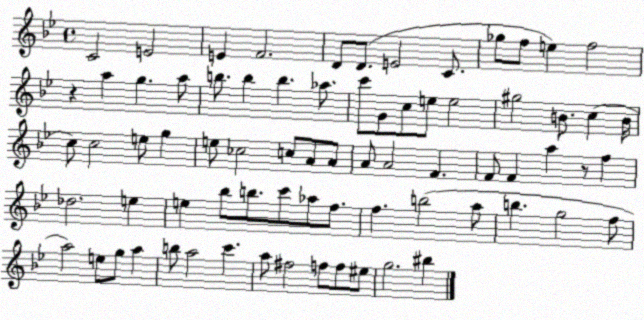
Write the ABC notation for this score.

X:1
T:
M:C
L:1/8
K:Bb
C4 =E4 | =E2 F6 | D (D3/2 =E4 C3/2 | _g f =e2) f4 |
z2 a2 g3 a | =b3/2 =b2 =b3 _a3/2 | c' G c =e =e4 | ^g4 =B3/2 (c2 =B/2 |
c) c4 =e g2 | =e _c4 =c A A | A A4 F3 | F F2 a2 z f2 |
_d6 =e2 | =e2 b =b3/2 c' _a f3/2 | f3 (=b4 a | =b3 g4 f |
a4) =e g a2 | =b a4 c'3 | a ^f4 =f =f ^e | g6 ^b2 |]